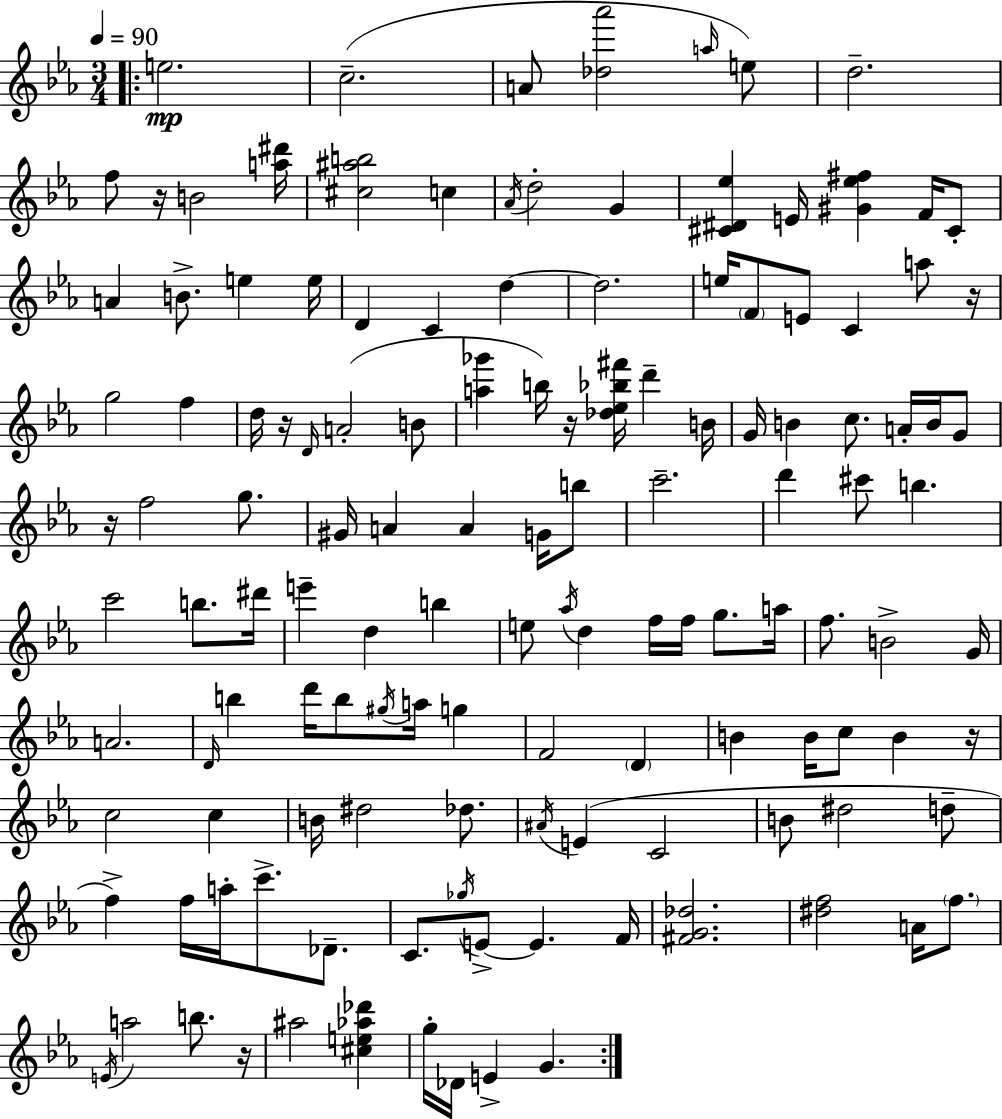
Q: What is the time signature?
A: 3/4